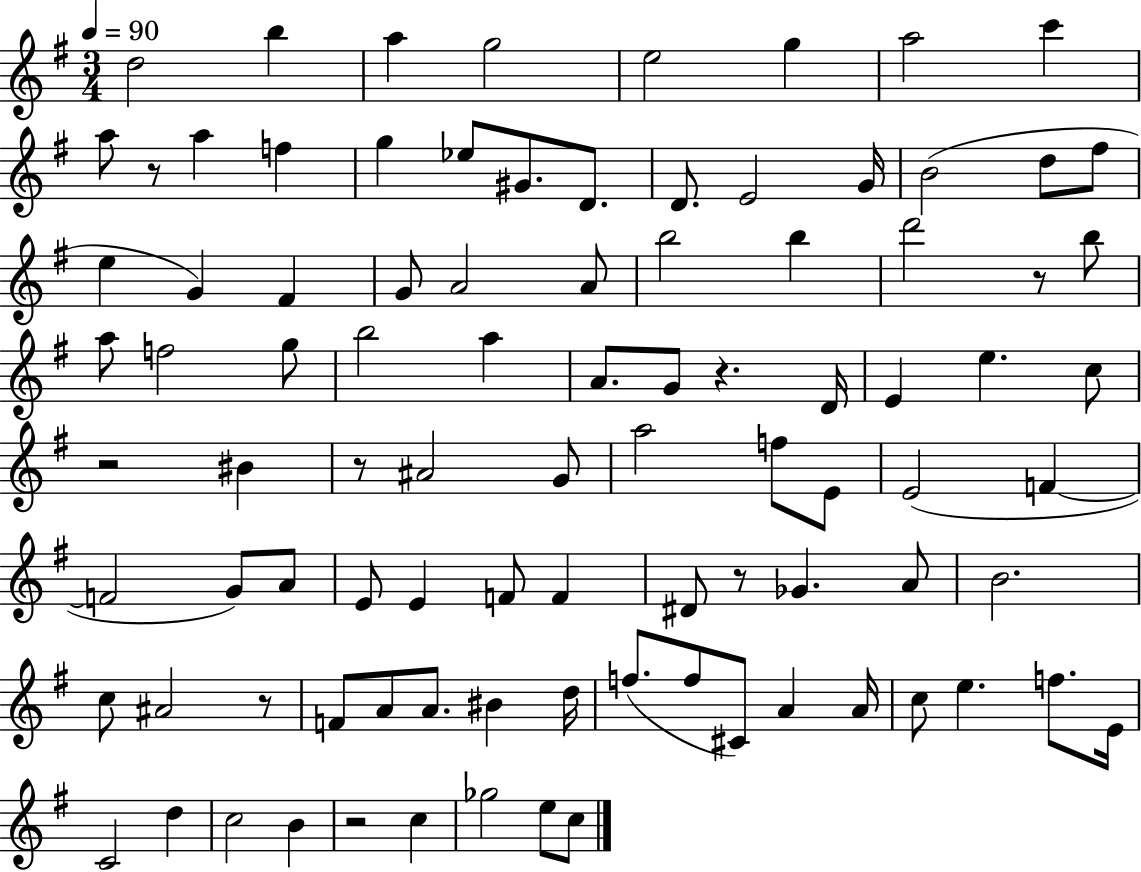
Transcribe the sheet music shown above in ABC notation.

X:1
T:
M:3/4
L:1/8
Q:1/4=90
K:G
d4 b2 | a2 g4 | e4 g2 | a4 c'2 |
a z a2 =f2 | g2 _e ^G3/2 D3/2 | D3/2 E4 G/2 | (B4 d f |
e2 G2) F2 | G A4 A | b4 b2 | d'4 z b |
a =f4 g | b4 a2 | A3/2 G z3 D/2 | E2 e3 c |
z4 ^B2 | z ^A4 G | a4 =f E | (E4 =F2- |
=F4 G) A | E E2 =F =F2 | ^D z _G3 A | B6 |
c ^A4 z | =F A A3/2 ^B2 d/2 | (=f3/2 =f ^C) A2 A/2 | c e3 =f3/2 E/2 |
C4 d2 | c4 B2 | z4 c2 | _g4 e c |]